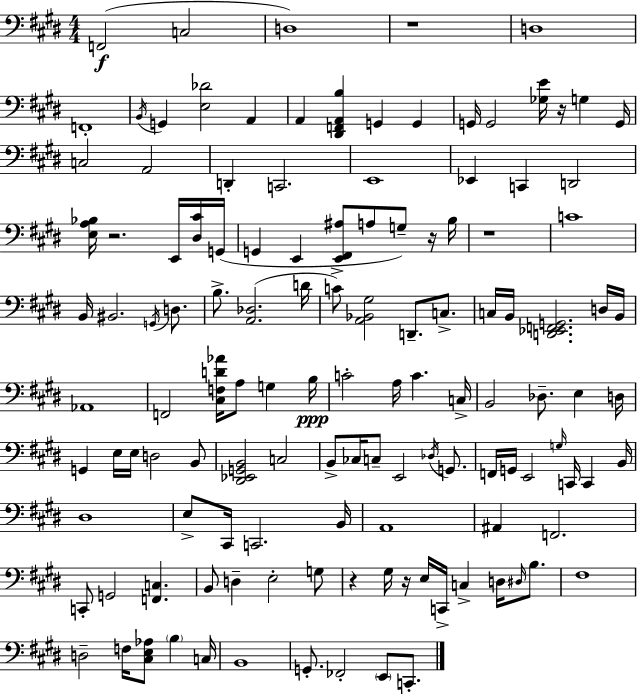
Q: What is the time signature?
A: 4/4